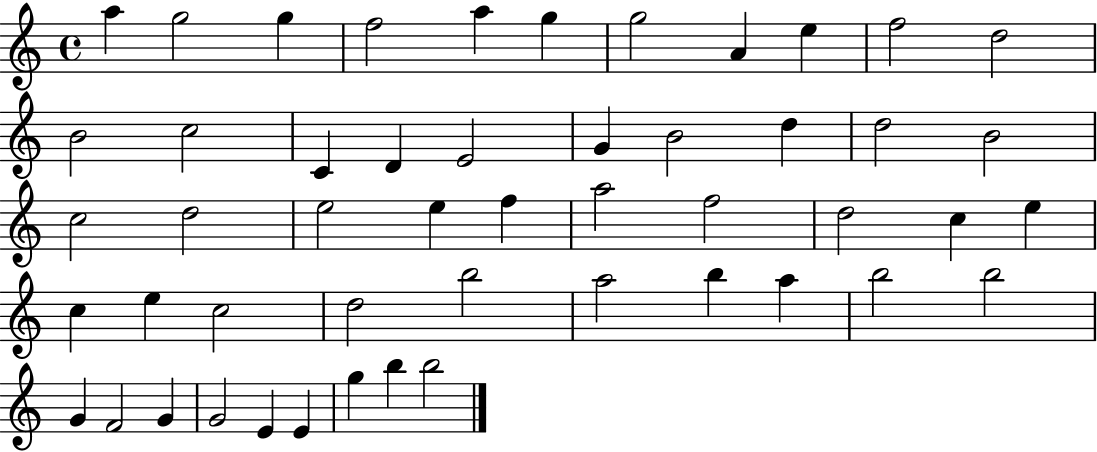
X:1
T:
M:C
L:1/8
K:C
a2 g4 g2 | f4 a2 g2 | g4 A2 e2 | f4 d4 |
B4 c4 | C2 D2 E4 | G2 B4 d2 | d4 B4 |
c4 d4 | e4 e2 f2 | a4 f4 | d4 c2 e2 |
c2 e2 c4 | d4 b4 | a4 b2 a2 | b4 b4 |
G2 F4 G2 | G4 E2 E2 | g2 b2 b4 |]